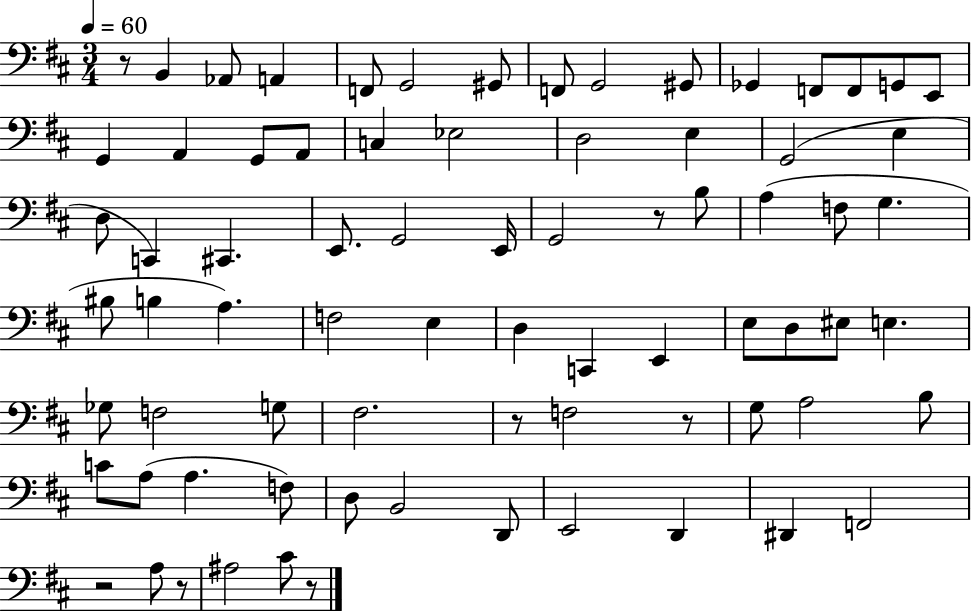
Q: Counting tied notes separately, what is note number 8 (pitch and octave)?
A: G2